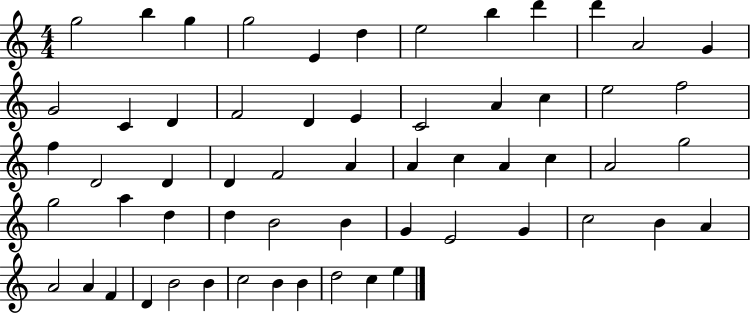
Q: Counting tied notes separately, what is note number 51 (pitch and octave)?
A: D4